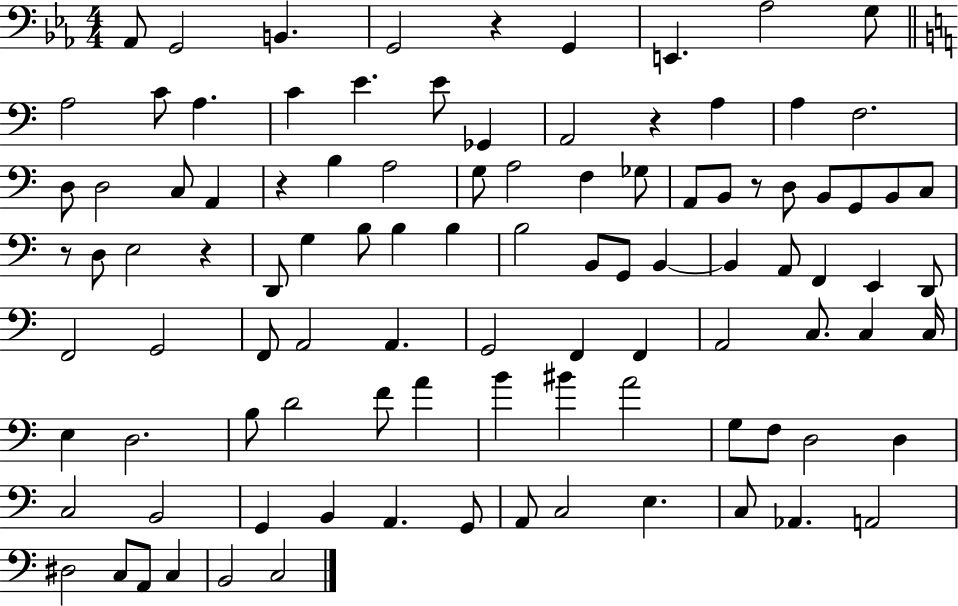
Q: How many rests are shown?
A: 6